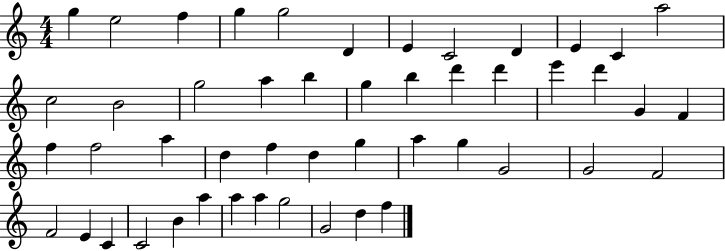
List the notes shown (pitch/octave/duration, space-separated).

G5/q E5/h F5/q G5/q G5/h D4/q E4/q C4/h D4/q E4/q C4/q A5/h C5/h B4/h G5/h A5/q B5/q G5/q B5/q D6/q D6/q E6/q D6/q G4/q F4/q F5/q F5/h A5/q D5/q F5/q D5/q G5/q A5/q G5/q G4/h G4/h F4/h F4/h E4/q C4/q C4/h B4/q A5/q A5/q A5/q G5/h G4/h D5/q F5/q